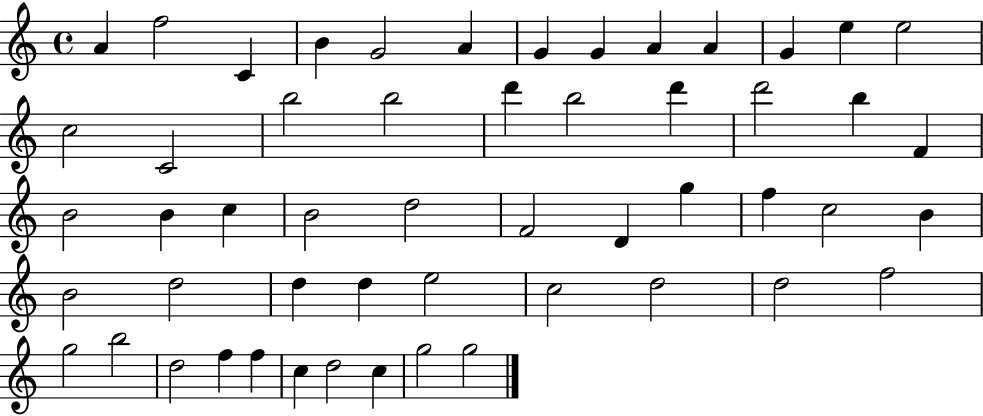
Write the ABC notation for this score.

X:1
T:
M:C
L:1/8
K:C
A2 f4 C2 | B2 G4 A2 | G2 G2 A2 A2 | G2 e2 e4 |
c4 C4 | b4 b4 | d'2 b4 d'2 | d'4 b2 F2 |
B4 B2 c2 | B4 d4 | F4 D2 g2 | f2 c4 B2 |
B4 d4 | d2 d2 e4 | c4 d4 | d4 f4 |
g4 b4 | d4 f2 f2 | c2 d4 c2 | g4 g4 |]